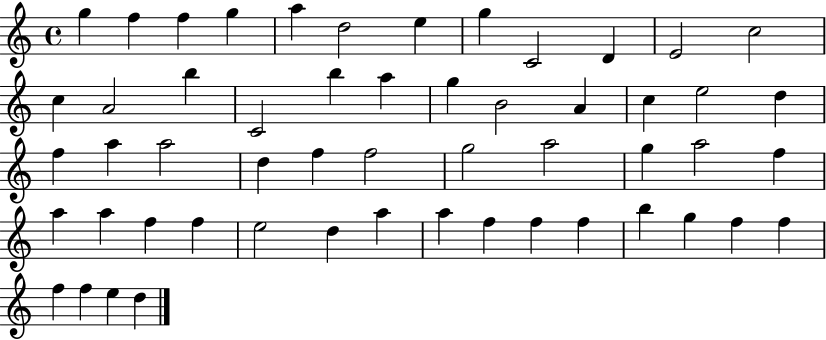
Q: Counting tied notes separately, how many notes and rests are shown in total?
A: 54